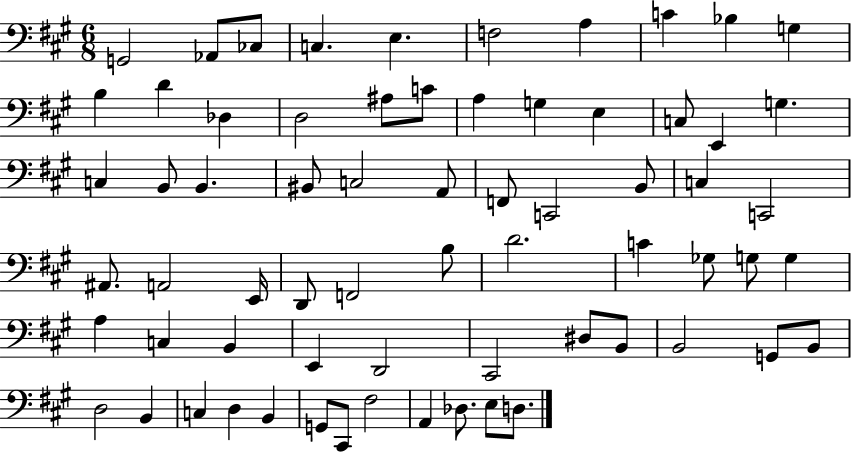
G2/h Ab2/e Cb3/e C3/q. E3/q. F3/h A3/q C4/q Bb3/q G3/q B3/q D4/q Db3/q D3/h A#3/e C4/e A3/q G3/q E3/q C3/e E2/q G3/q. C3/q B2/e B2/q. B#2/e C3/h A2/e F2/e C2/h B2/e C3/q C2/h A#2/e. A2/h E2/s D2/e F2/h B3/e D4/h. C4/q Gb3/e G3/e G3/q A3/q C3/q B2/q E2/q D2/h C#2/h D#3/e B2/e B2/h G2/e B2/e D3/h B2/q C3/q D3/q B2/q G2/e C#2/e F#3/h A2/q Db3/e. E3/e D3/e.